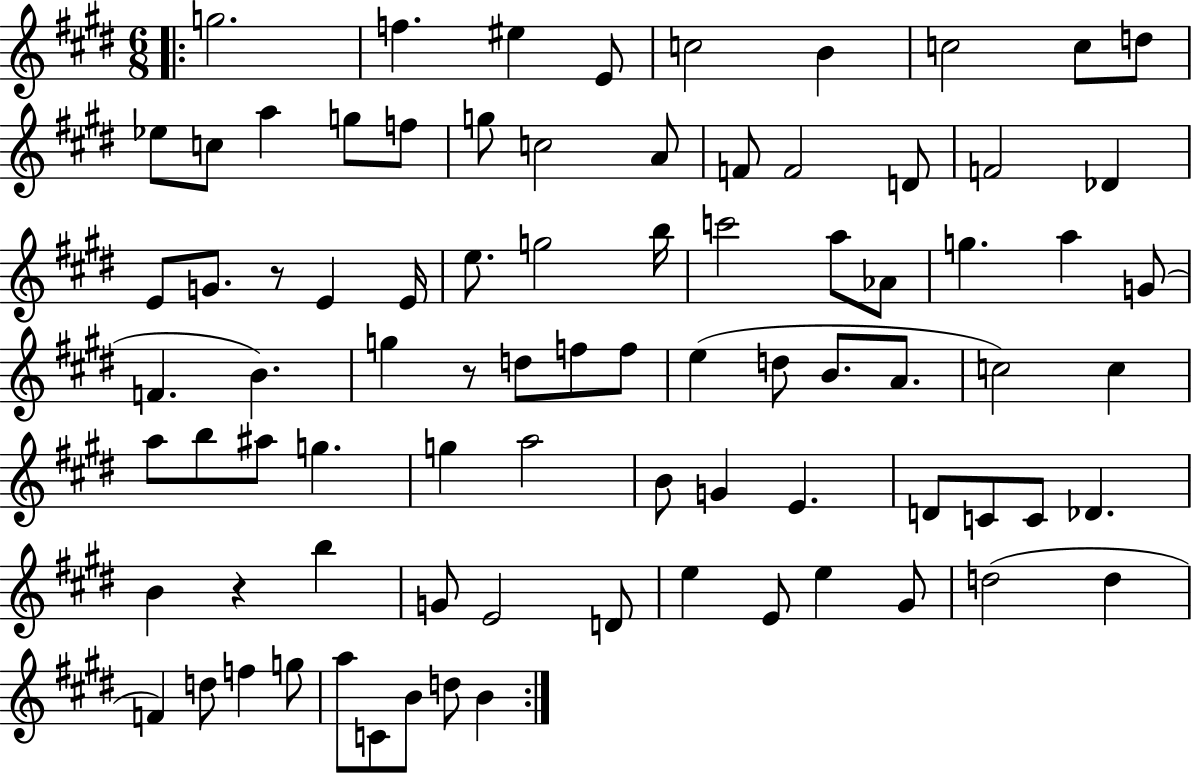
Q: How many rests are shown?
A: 3